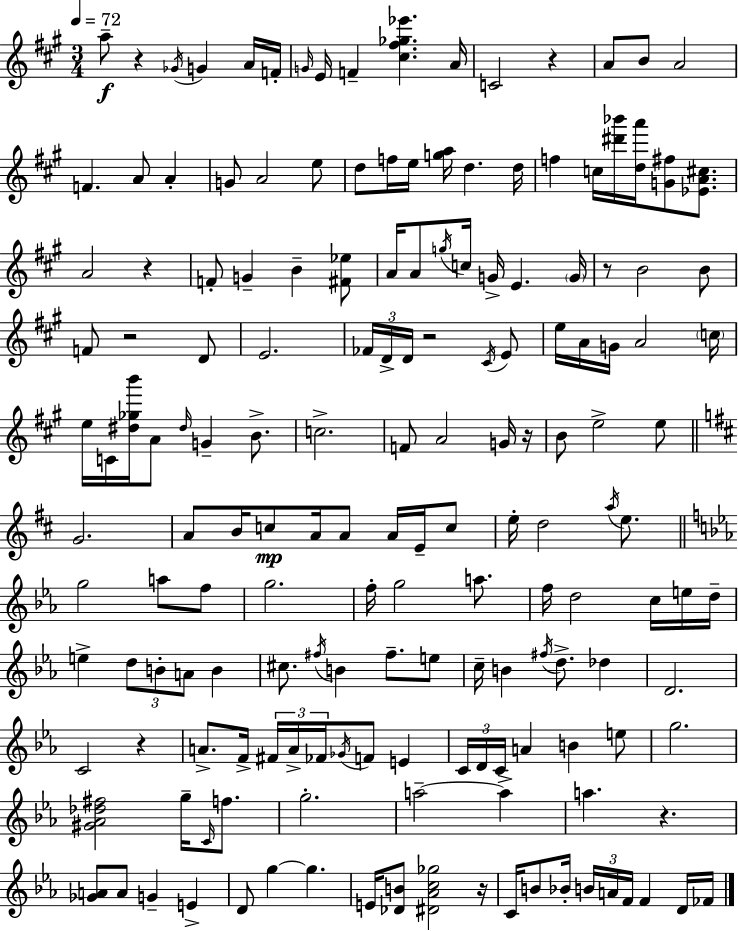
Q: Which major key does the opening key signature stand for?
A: A major